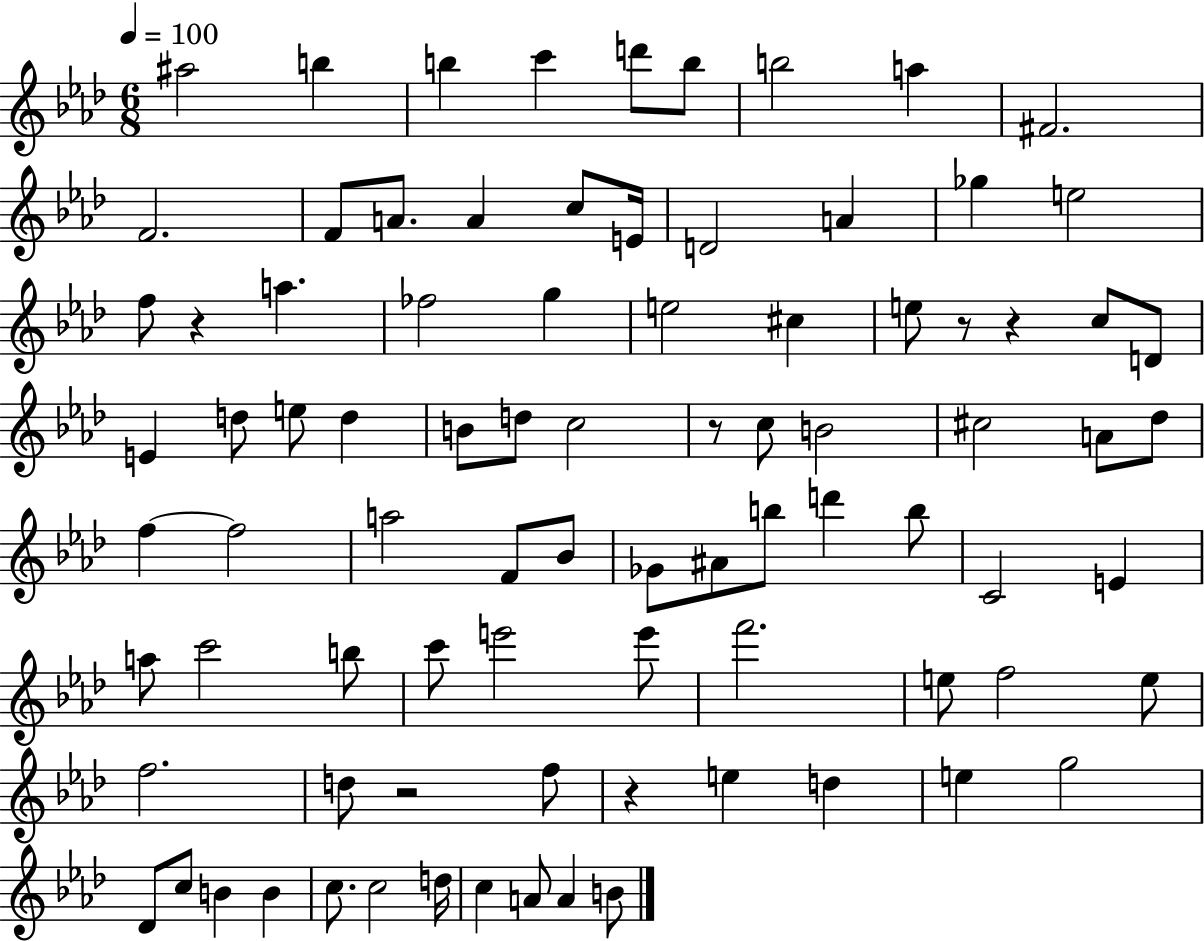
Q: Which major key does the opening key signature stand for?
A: Ab major